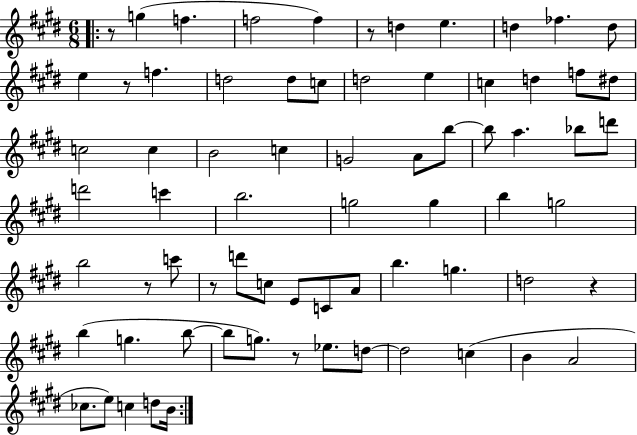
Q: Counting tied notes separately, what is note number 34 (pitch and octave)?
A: B5